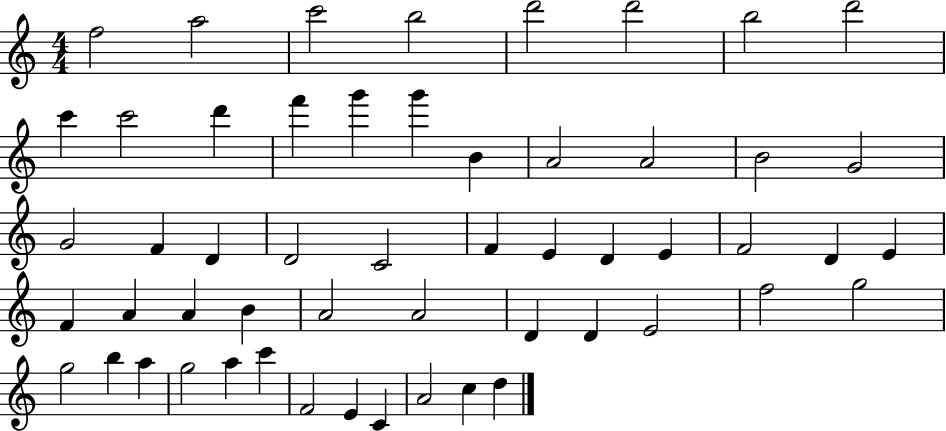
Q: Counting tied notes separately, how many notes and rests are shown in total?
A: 54